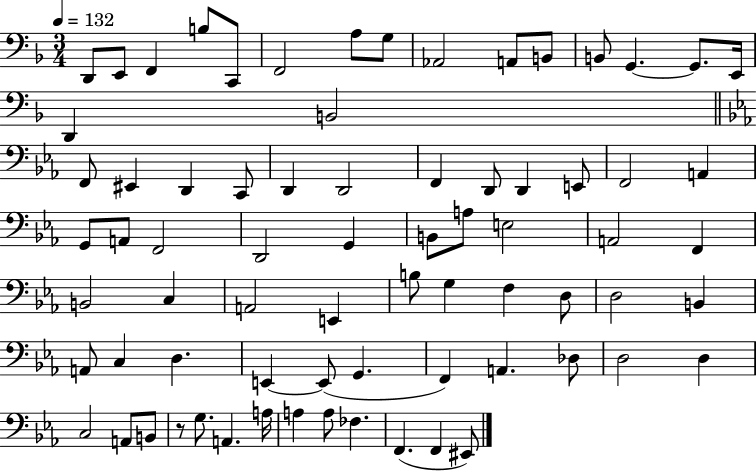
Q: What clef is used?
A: bass